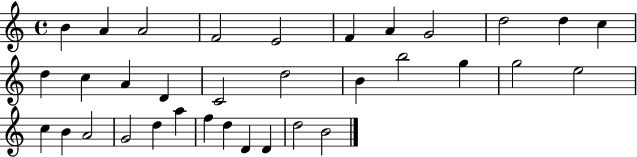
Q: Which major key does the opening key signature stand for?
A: C major